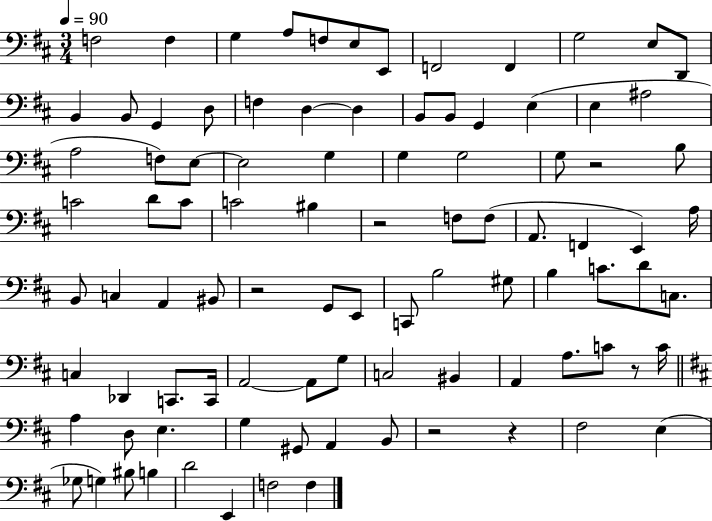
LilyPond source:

{
  \clef bass
  \numericTimeSignature
  \time 3/4
  \key d \major
  \tempo 4 = 90
  f2 f4 | g4 a8 f8 e8 e,8 | f,2 f,4 | g2 e8 d,8 | \break b,4 b,8 g,4 d8 | f4 d4~ d4 | b,8 b,8 g,4 e4( | e4 ais2 | \break a2 f8) e8~ | e2 g4 | g4 g2 | g8 r2 b8 | \break c'2 d'8 c'8 | c'2 bis4 | r2 f8 f8( | a,8. f,4 e,4) a16 | \break b,8 c4 a,4 bis,8 | r2 g,8 e,8 | c,8 b2 gis8 | b4 c'8. d'8 c8. | \break c4 des,4 c,8. c,16 | a,2~ a,8 g8 | c2 bis,4 | a,4 a8. c'8 r8 c'16 | \break \bar "||" \break \key d \major a4 d8 e4. | g4 gis,8 a,4 b,8 | r2 r4 | fis2 e4( | \break ges8 g4) bis8 b4 | d'2 e,4 | f2 f4 | \bar "|."
}